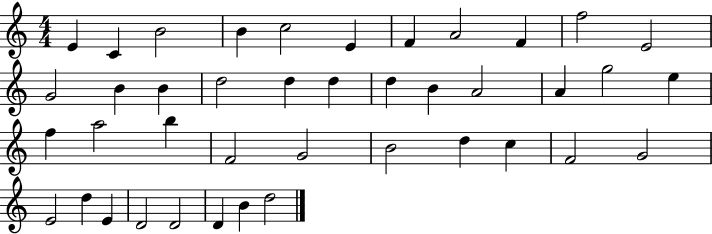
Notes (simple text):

E4/q C4/q B4/h B4/q C5/h E4/q F4/q A4/h F4/q F5/h E4/h G4/h B4/q B4/q D5/h D5/q D5/q D5/q B4/q A4/h A4/q G5/h E5/q F5/q A5/h B5/q F4/h G4/h B4/h D5/q C5/q F4/h G4/h E4/h D5/q E4/q D4/h D4/h D4/q B4/q D5/h